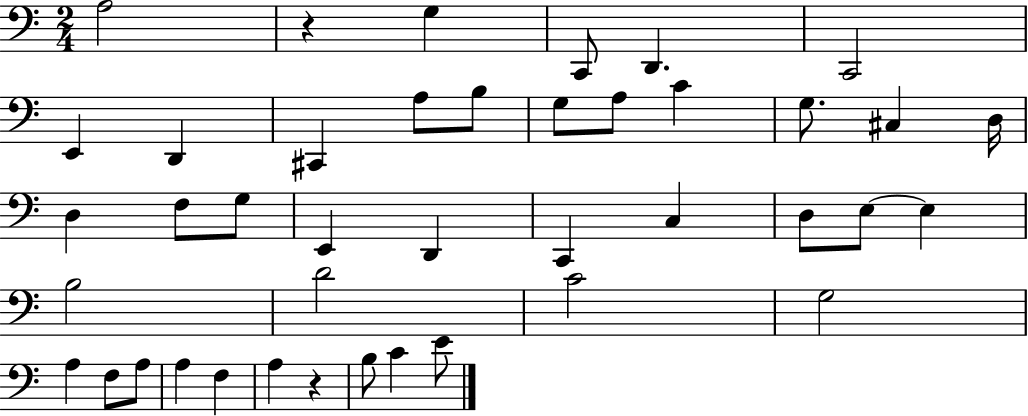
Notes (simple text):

A3/h R/q G3/q C2/e D2/q. C2/h E2/q D2/q C#2/q A3/e B3/e G3/e A3/e C4/q G3/e. C#3/q D3/s D3/q F3/e G3/e E2/q D2/q C2/q C3/q D3/e E3/e E3/q B3/h D4/h C4/h G3/h A3/q F3/e A3/e A3/q F3/q A3/q R/q B3/e C4/q E4/e